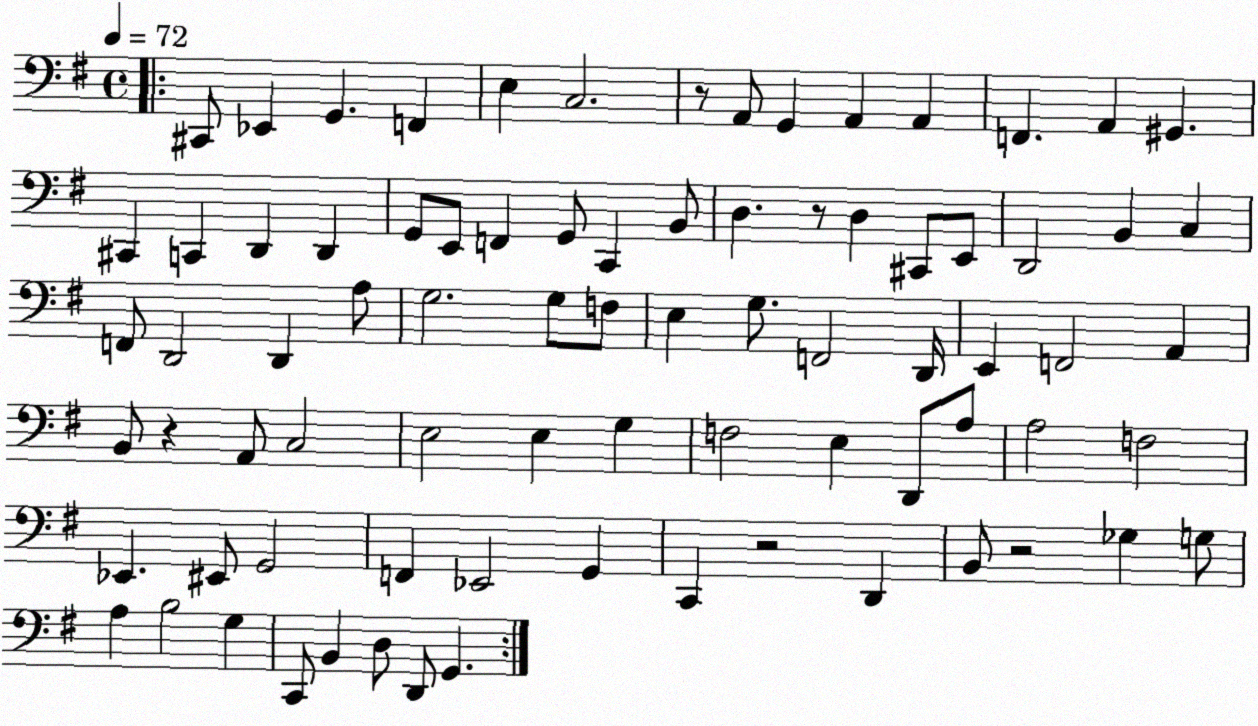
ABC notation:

X:1
T:
M:C
L:1/8
Q:1/4=72
K:G clef=bass
|: ^C,, _E,,2 G,,3 =F,,2 | E,2 C,6 | z A,, G,,2 A,,2 A,,2 | =F,,3 A,,2 ^G,,3 |
^C,,2 =C,,2 D,,2 D,,2 | G,, E,, =F,,2 G,, C,,2 B,, | D,3 z D,2 ^C,, E,, | D,,4 B,,2 C,2 |
=F,, D,,4 D,,2 A, | G,6 G, =F, | E,2 G,3/2 =F,,4 D,,/2 | E,,2 =F,,4 A,,2 |
B,, z2 A,, C,4 | E,4 E,2 G,2 | =F,4 E,2 D,, A, | A,4 =F,4 |
_E,,3 ^E,, G,,4 | =F,,2 _E,,4 G,,2 | C,,2 z4 D,,2 | B,, z4 _G,2 =G, |
A,2 B,4 G,2 | C,, B,,2 D, D,, G,,3 :|